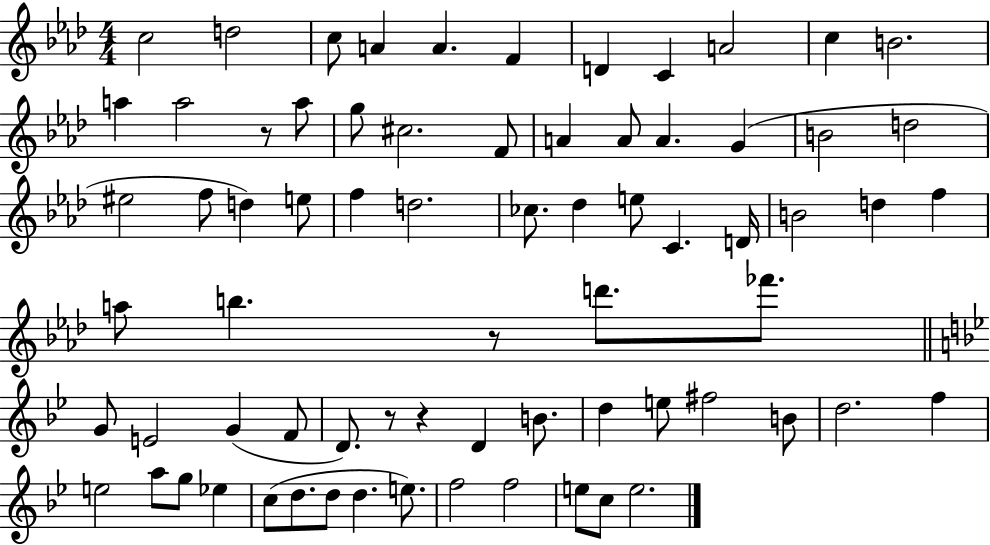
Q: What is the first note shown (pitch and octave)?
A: C5